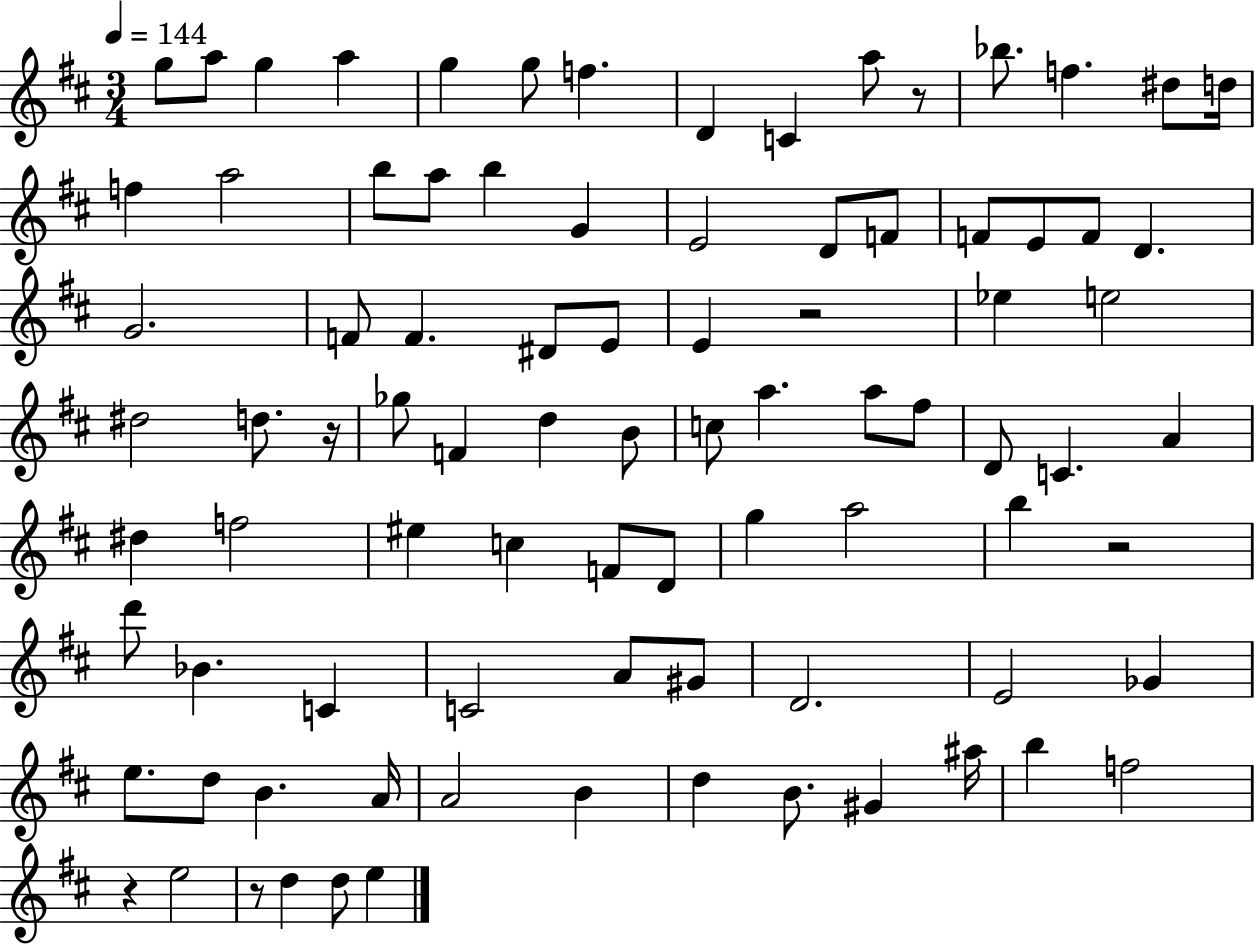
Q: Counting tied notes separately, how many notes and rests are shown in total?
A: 88